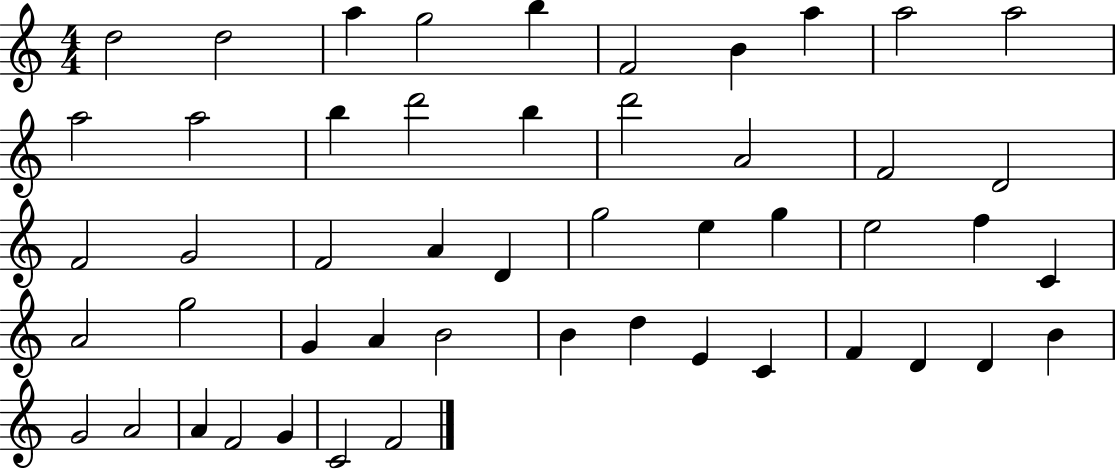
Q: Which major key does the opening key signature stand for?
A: C major